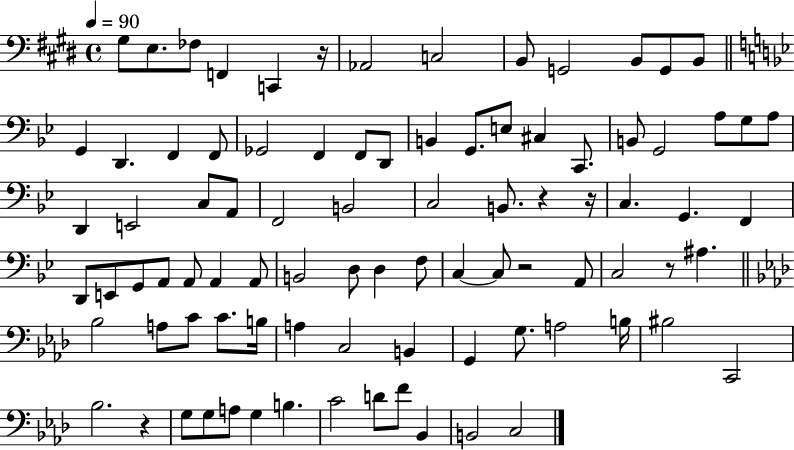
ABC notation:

X:1
T:
M:C
L:1/8
Q:1/4=90
K:E clef=bass
G, E,3/2 _F, =F,,2 =C,,2 z/2 | _A,,4 =C,4 | B,, =G,,4 B,, =G,, B,, ||
K:Bb clef=bass
G,,2 D,,3 F,,2 F,, | _G,,4 F,,2 F,, D,, | =B,,2 G,,3/2 =E, ^C,2 =C,,3/2 | =B,, G,,4 A, G, A, |
D,,2 =E,,4 C, A,, | F,,4 =B,,4 | C,4 =B,,3/2 z2 z/2 | C,3 G,,3 F,,2 |
D,, =E,, G,, A,, A,, A,,2 A,, | =B,,4 D, D,2 F, | C,2- C, z4 A,, | C,4 z ^A,3 ||
K:Ab clef=bass
B,4 =A, C C3/2 =B,/2 | =A,2 C,4 =B,,2 | G,,2 G,3/2 =A,4 =B,/2 | ^B,4 C,,4 |
B,6 z2 | G, G, =A, G,2 =B,3 | C4 =D F B,,2 | =B,,4 C,4 |]